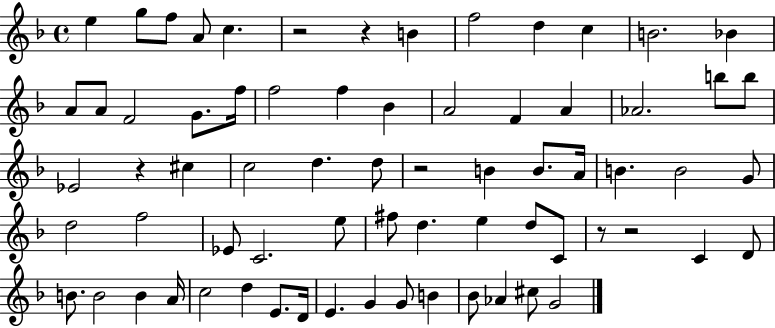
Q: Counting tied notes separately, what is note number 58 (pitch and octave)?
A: G4